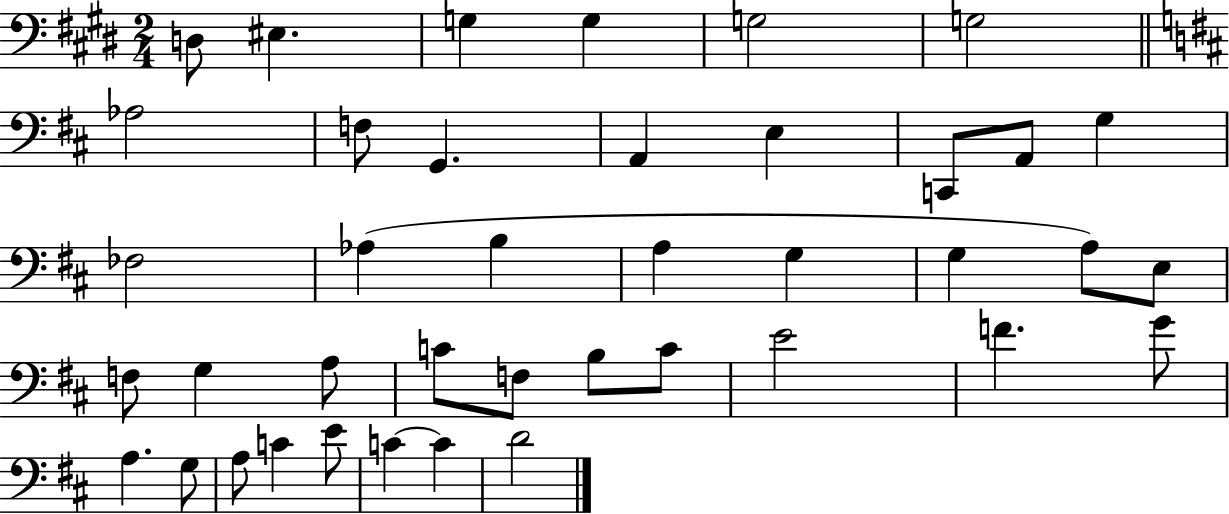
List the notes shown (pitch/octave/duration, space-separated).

D3/e E#3/q. G3/q G3/q G3/h G3/h Ab3/h F3/e G2/q. A2/q E3/q C2/e A2/e G3/q Fb3/h Ab3/q B3/q A3/q G3/q G3/q A3/e E3/e F3/e G3/q A3/e C4/e F3/e B3/e C4/e E4/h F4/q. G4/e A3/q. G3/e A3/e C4/q E4/e C4/q C4/q D4/h